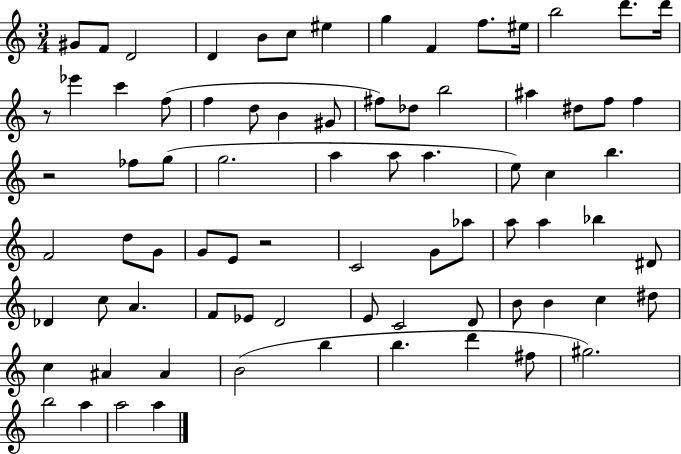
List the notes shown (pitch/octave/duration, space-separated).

G#4/e F4/e D4/h D4/q B4/e C5/e E#5/q G5/q F4/q F5/e. E#5/s B5/h D6/e. D6/s R/e Eb6/q C6/q F5/e F5/q D5/e B4/q G#4/e F#5/e Db5/e B5/h A#5/q D#5/e F5/e F5/q R/h Fb5/e G5/e G5/h. A5/q A5/e A5/q. E5/e C5/q B5/q. F4/h D5/e G4/e G4/e E4/e R/h C4/h G4/e Ab5/e A5/e A5/q Bb5/q D#4/e Db4/q C5/e A4/q. F4/e Eb4/e D4/h E4/e C4/h D4/e B4/e B4/q C5/q D#5/e C5/q A#4/q A#4/q B4/h B5/q B5/q. D6/q F#5/e G#5/h. B5/h A5/q A5/h A5/q